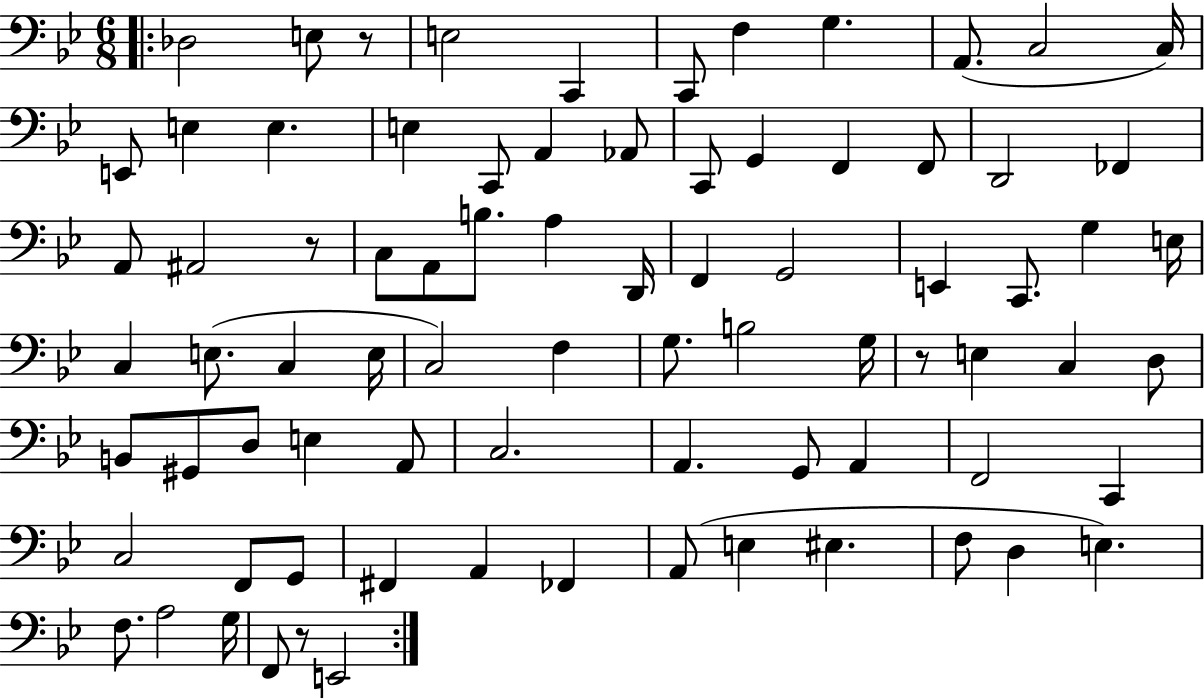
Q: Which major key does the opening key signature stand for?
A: Bb major